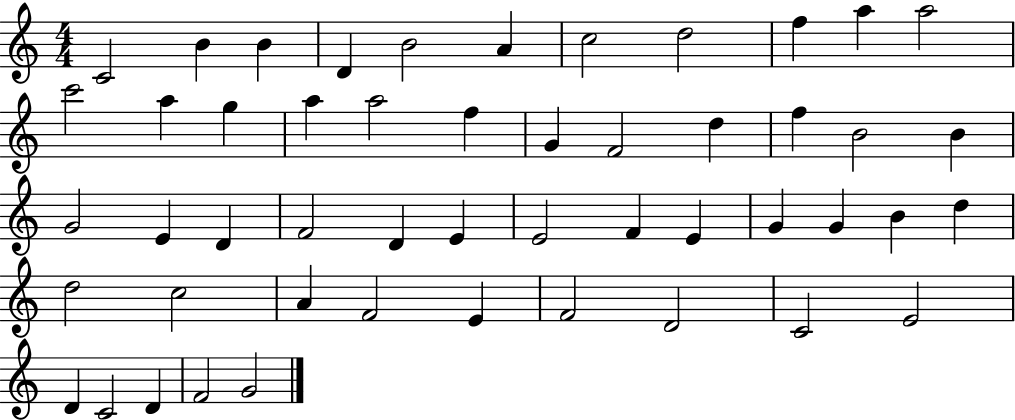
X:1
T:
M:4/4
L:1/8
K:C
C4 B2 B2 | D2 B4 A2 | c4 d4 | f2 a2 a4 |
c'4 a2 g2 | a2 a4 f2 | G2 F4 d2 | f2 B4 B2 |
G4 E2 D2 | F4 D2 E2 | E4 F2 E2 | G2 G2 B2 d2 |
d4 c4 | A2 F4 E2 | F4 D4 | C4 E4 |
D2 C4 D2 | F4 G4 |]